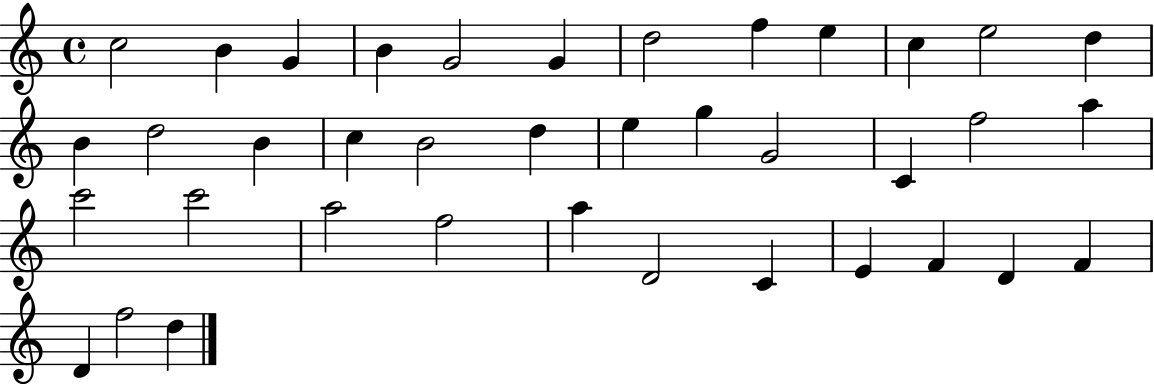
{
  \clef treble
  \time 4/4
  \defaultTimeSignature
  \key c \major
  c''2 b'4 g'4 | b'4 g'2 g'4 | d''2 f''4 e''4 | c''4 e''2 d''4 | \break b'4 d''2 b'4 | c''4 b'2 d''4 | e''4 g''4 g'2 | c'4 f''2 a''4 | \break c'''2 c'''2 | a''2 f''2 | a''4 d'2 c'4 | e'4 f'4 d'4 f'4 | \break d'4 f''2 d''4 | \bar "|."
}